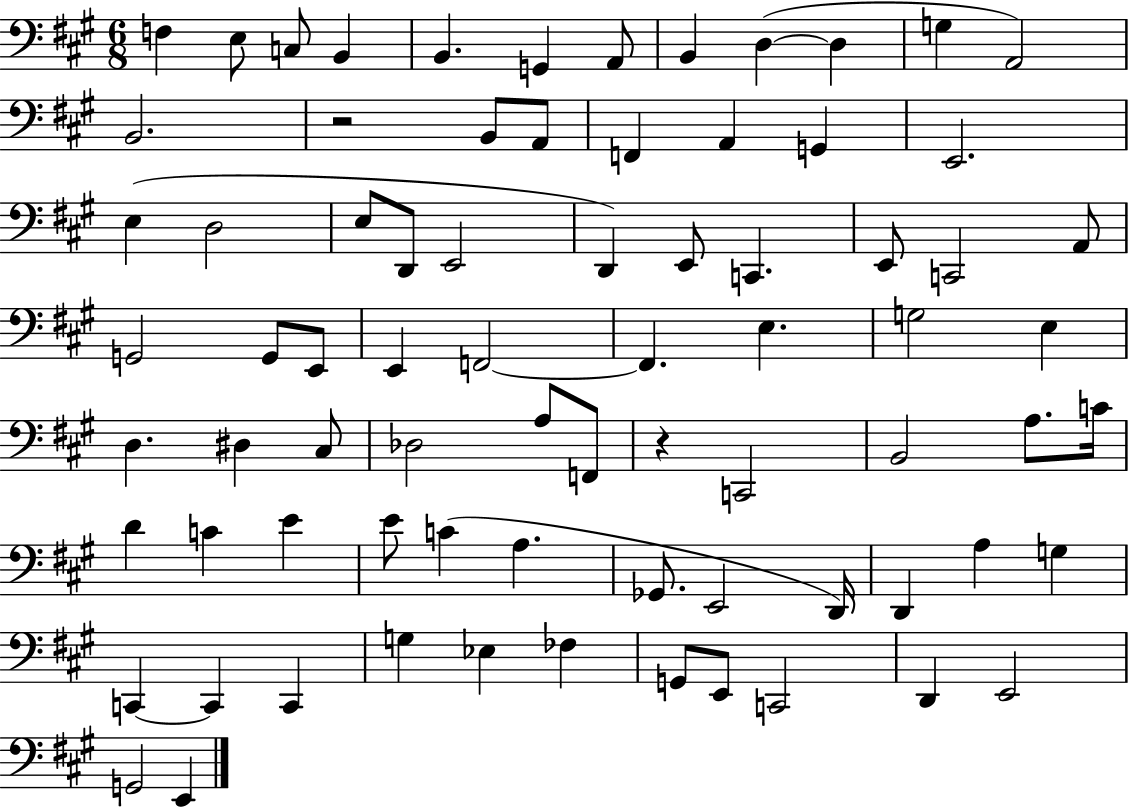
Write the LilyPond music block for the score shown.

{
  \clef bass
  \numericTimeSignature
  \time 6/8
  \key a \major
  f4 e8 c8 b,4 | b,4. g,4 a,8 | b,4 d4~( d4 | g4 a,2) | \break b,2. | r2 b,8 a,8 | f,4 a,4 g,4 | e,2. | \break e4( d2 | e8 d,8 e,2 | d,4) e,8 c,4. | e,8 c,2 a,8 | \break g,2 g,8 e,8 | e,4 f,2~ | f,4. e4. | g2 e4 | \break d4. dis4 cis8 | des2 a8 f,8 | r4 c,2 | b,2 a8. c'16 | \break d'4 c'4 e'4 | e'8 c'4( a4. | ges,8. e,2 d,16) | d,4 a4 g4 | \break c,4~ c,4 c,4 | g4 ees4 fes4 | g,8 e,8 c,2 | d,4 e,2 | \break g,2 e,4 | \bar "|."
}